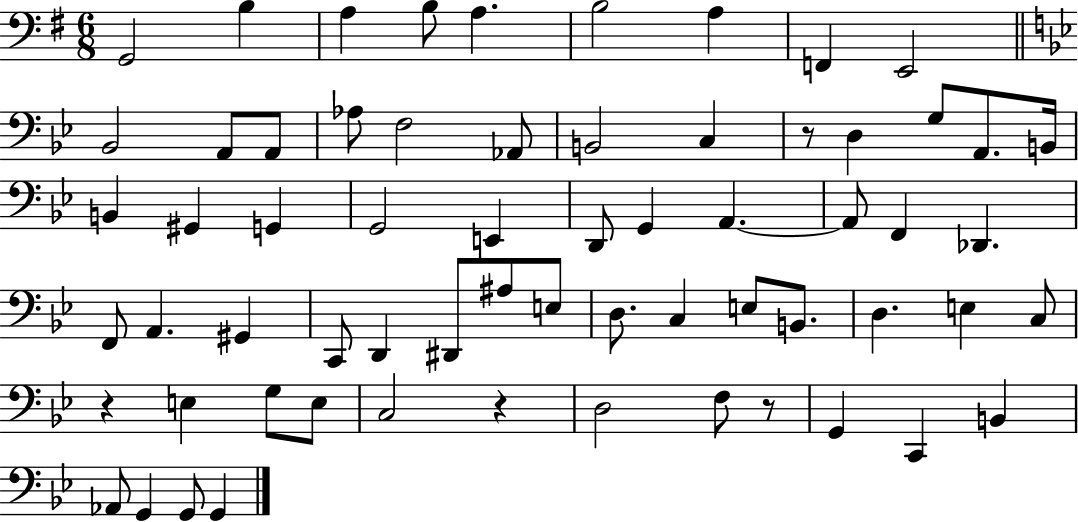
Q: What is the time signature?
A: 6/8